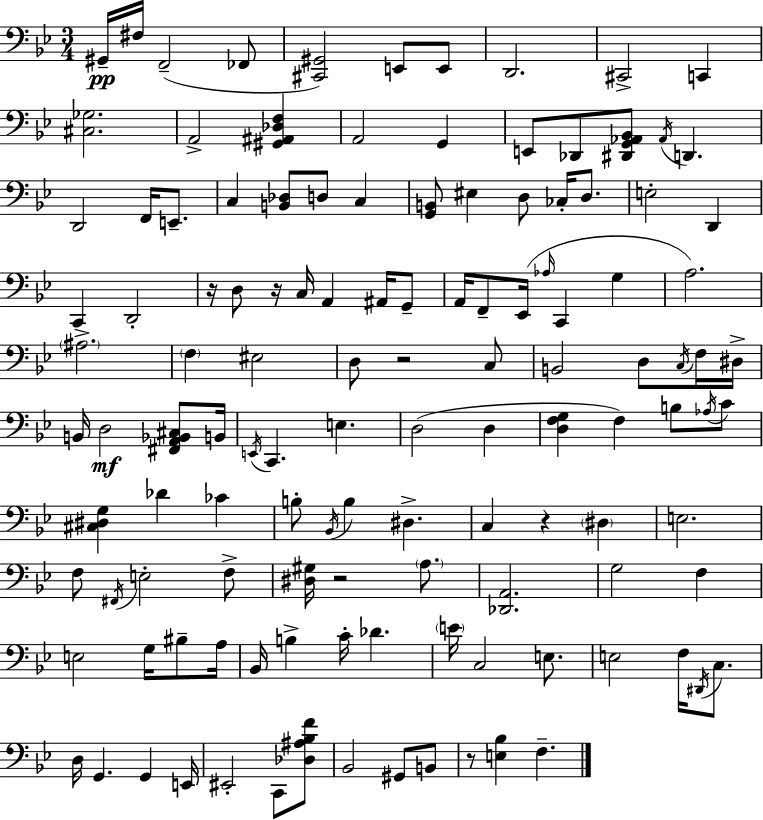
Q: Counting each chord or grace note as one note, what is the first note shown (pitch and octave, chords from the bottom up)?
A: G#2